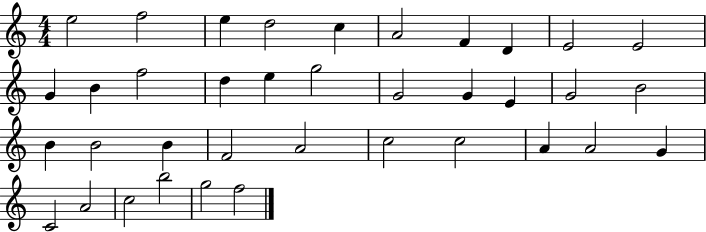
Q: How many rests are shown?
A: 0